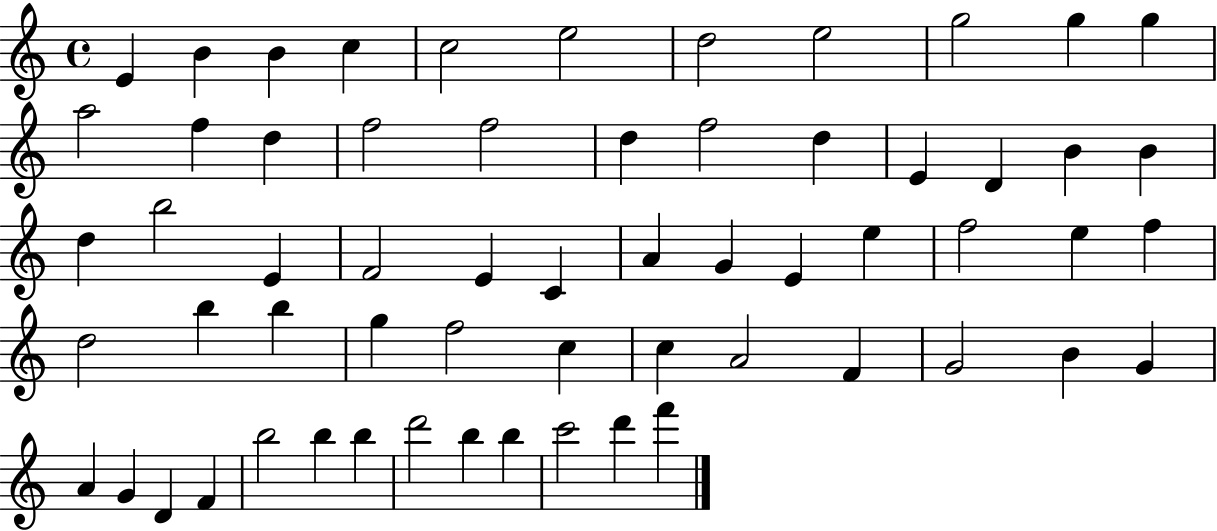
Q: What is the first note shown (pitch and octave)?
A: E4